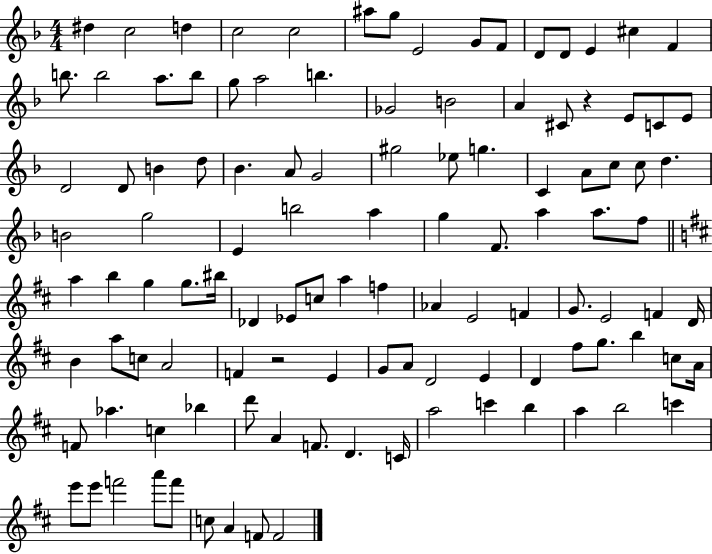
{
  \clef treble
  \numericTimeSignature
  \time 4/4
  \key f \major
  dis''4 c''2 d''4 | c''2 c''2 | ais''8 g''8 e'2 g'8 f'8 | d'8 d'8 e'4 cis''4 f'4 | \break b''8. b''2 a''8. b''8 | g''8 a''2 b''4. | ges'2 b'2 | a'4 cis'8 r4 e'8 c'8 e'8 | \break d'2 d'8 b'4 d''8 | bes'4. a'8 g'2 | gis''2 ees''8 g''4. | c'4 a'8 c''8 c''8 d''4. | \break b'2 g''2 | e'4 b''2 a''4 | g''4 f'8. a''4 a''8. f''8 | \bar "||" \break \key b \minor a''4 b''4 g''4 g''8. bis''16 | des'4 ees'8 c''8 a''4 f''4 | aes'4 e'2 f'4 | g'8. e'2 f'4 d'16 | \break b'4 a''8 c''8 a'2 | f'4 r2 e'4 | g'8 a'8 d'2 e'4 | d'4 fis''8 g''8. b''4 c''8 a'16 | \break f'8 aes''4. c''4 bes''4 | d'''8 a'4 f'8. d'4. c'16 | a''2 c'''4 b''4 | a''4 b''2 c'''4 | \break e'''8 e'''8 f'''2 a'''8 f'''8 | c''8 a'4 f'8 f'2 | \bar "|."
}